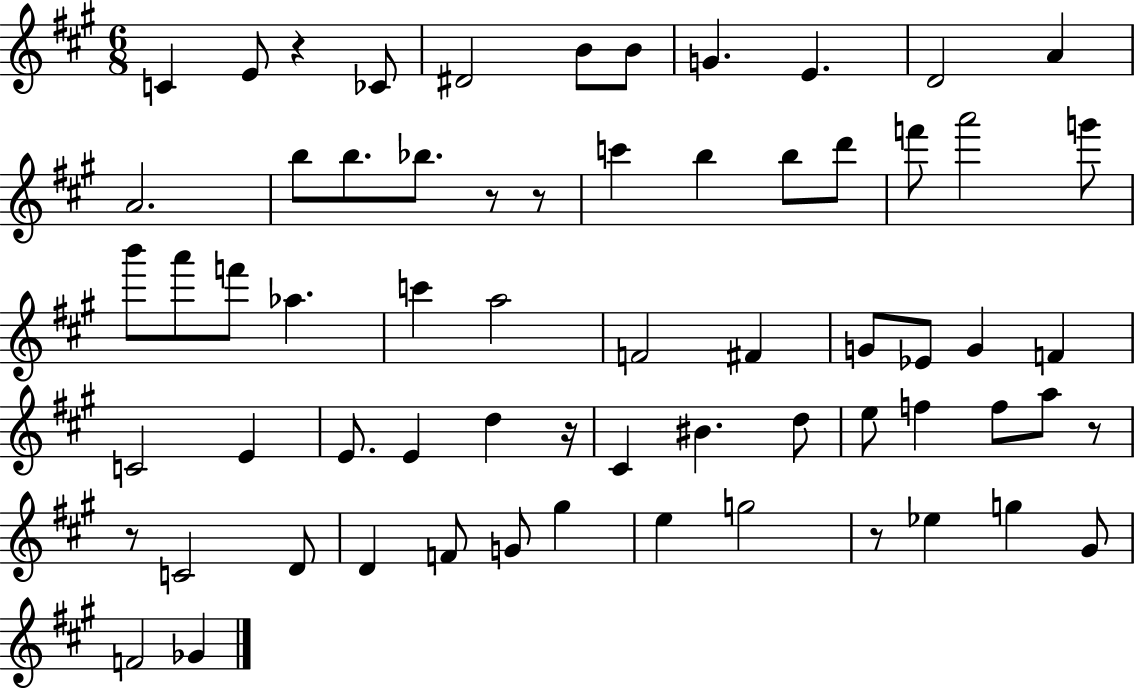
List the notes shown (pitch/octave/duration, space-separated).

C4/q E4/e R/q Cb4/e D#4/h B4/e B4/e G4/q. E4/q. D4/h A4/q A4/h. B5/e B5/e. Bb5/e. R/e R/e C6/q B5/q B5/e D6/e F6/e A6/h G6/e B6/e A6/e F6/e Ab5/q. C6/q A5/h F4/h F#4/q G4/e Eb4/e G4/q F4/q C4/h E4/q E4/e. E4/q D5/q R/s C#4/q B#4/q. D5/e E5/e F5/q F5/e A5/e R/e R/e C4/h D4/e D4/q F4/e G4/e G#5/q E5/q G5/h R/e Eb5/q G5/q G#4/e F4/h Gb4/q